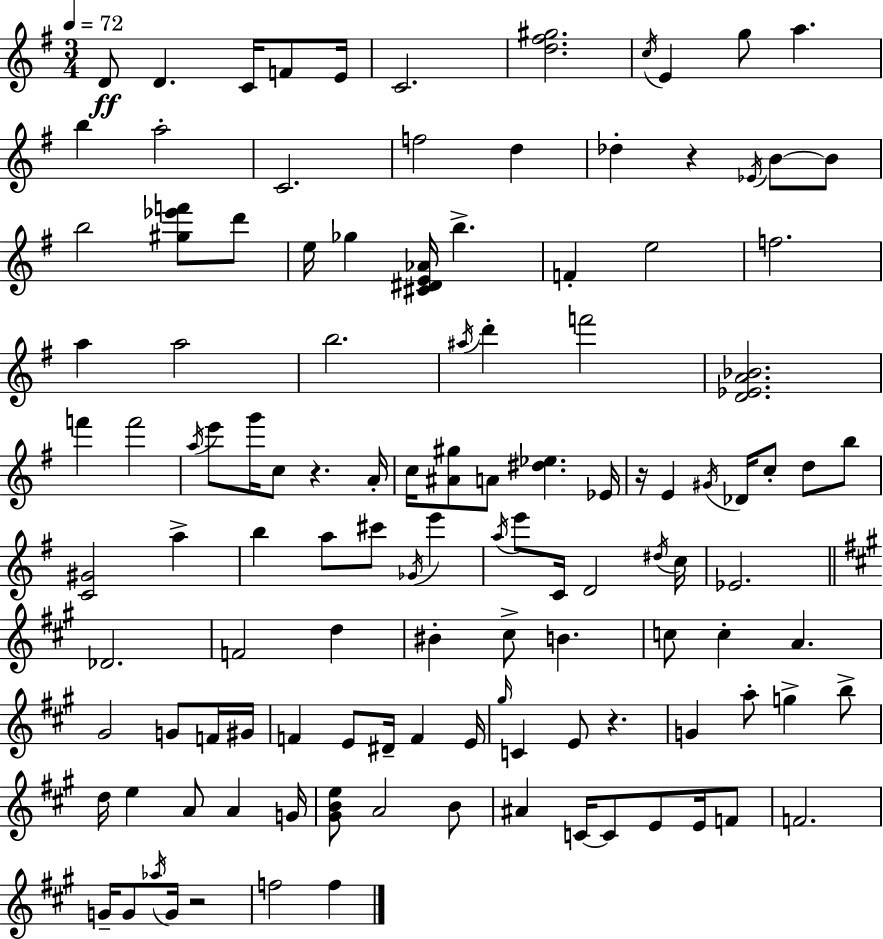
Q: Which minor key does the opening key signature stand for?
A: E minor